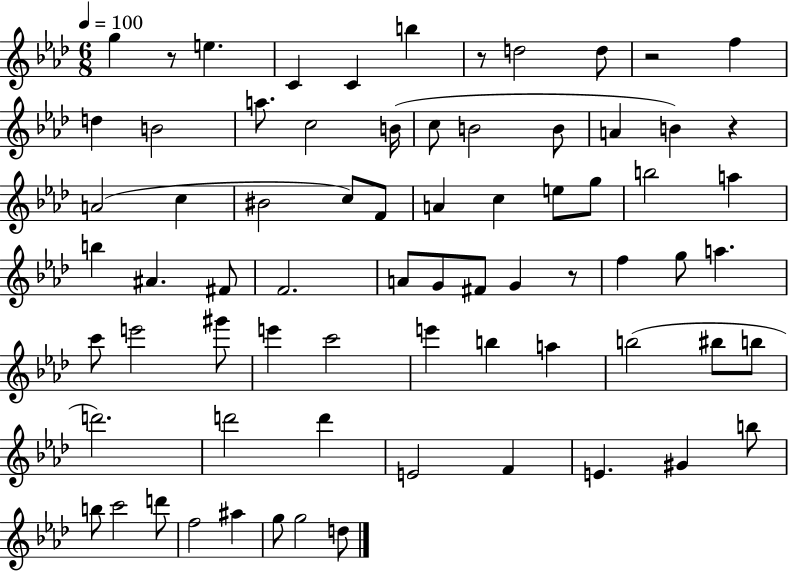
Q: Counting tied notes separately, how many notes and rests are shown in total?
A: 72